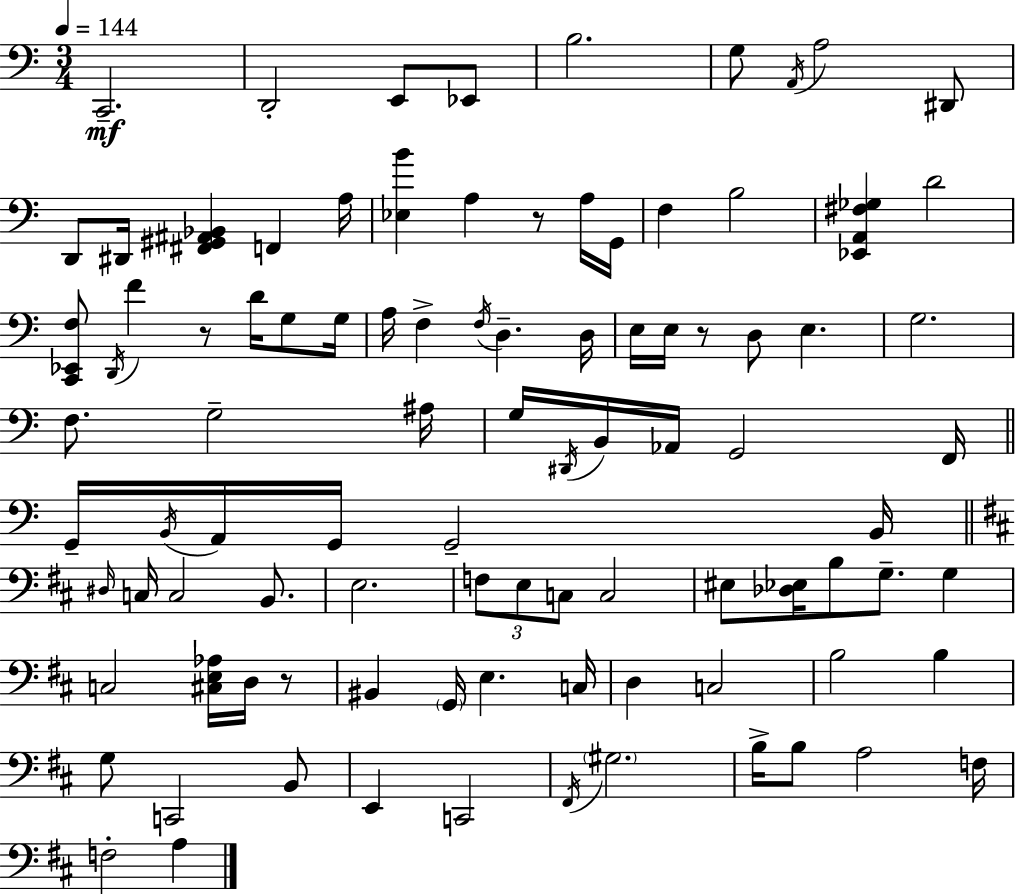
X:1
T:
M:3/4
L:1/8
Q:1/4=144
K:Am clef=bass
!mf!!tenuto!C,,6 | .D,,4 E,, _E,, | B,6 | G, {/A,,/2} A,4 ^D,, |
D,, ^D,,/2 [^F,,^G,,^A,,_B,,]2 =F,,2 =A,/2 | [_E,B]2 A,2 z A,/2 G,,/2 | F,2 B,4 | [_E,,A,,^F,_G,]2 D4 |
[C,,_E,,F,] {/D,,/2} F2 z D/2 G, G,/2 | A,/2 !accent!F,2 {/F,/2} !tenuto!D,3 D,/2 | E,/2 E,/2 z D, E,3 | G,6 |
F,3/2 !tenuto!G,4 ^A,/2 | G,/2 {/^D,,/2} B,,/2 _A,,/2 G,,4 F,,/2 ||
K:C clef=bass
!tenuto!G,,/2 {/B,,/2} A,,/2 G,,/2 !tenuto!G,,4 B,,/2 ||
K:D clef=bass
{^D,/2} =C,/2 =C,4 B,,3/2 | E,6 | (3=F, E, =C, =C,4 | ^E, [_D,_E,]/2 B, !tenuto!G,3/2 G,2 |
=C,4 [^C,E,_A,]/2 D,/2 z | ^B,,2 G,,/2 E,3 =C,/2 | D,2 =C,4 | B,4 B,2 |
G, =C,,4 B,, | E,,2 =C,,4 | {/F,,/2} ^G,6 | !accent!B,/2 B, A,4 =F,/2 |
.=F,4 A,2 |]